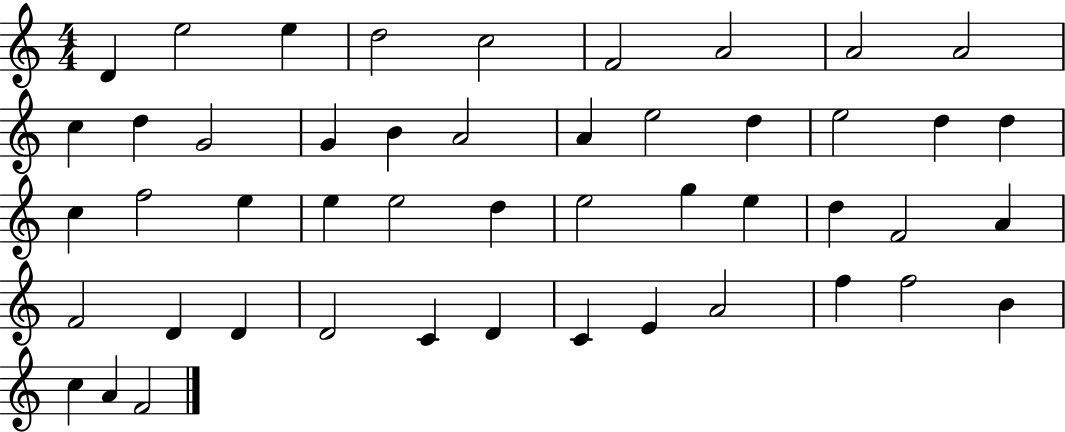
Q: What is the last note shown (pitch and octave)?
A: F4